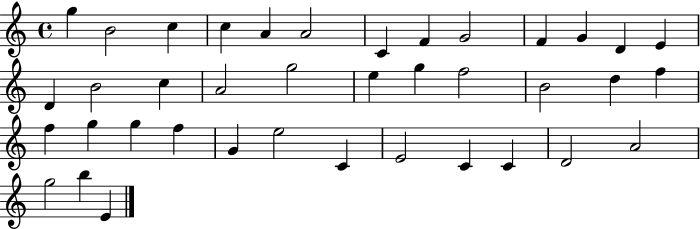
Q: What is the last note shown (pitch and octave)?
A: E4